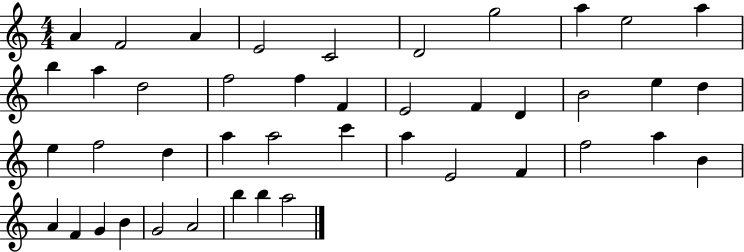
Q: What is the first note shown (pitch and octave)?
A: A4